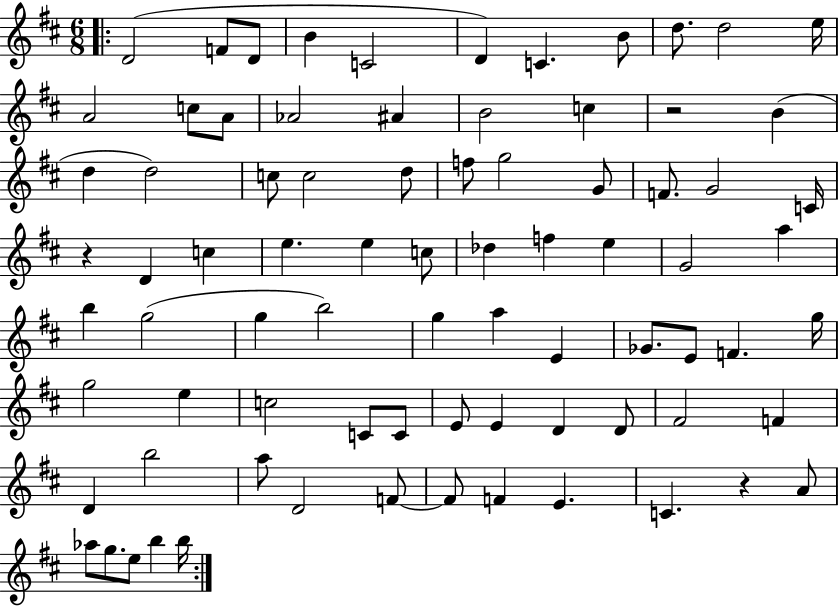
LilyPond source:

{
  \clef treble
  \numericTimeSignature
  \time 6/8
  \key d \major
  \repeat volta 2 { \bar ".|:" d'2( f'8 d'8 | b'4 c'2 | d'4) c'4. b'8 | d''8. d''2 e''16 | \break a'2 c''8 a'8 | aes'2 ais'4 | b'2 c''4 | r2 b'4( | \break d''4 d''2) | c''8 c''2 d''8 | f''8 g''2 g'8 | f'8. g'2 c'16 | \break r4 d'4 c''4 | e''4. e''4 c''8 | des''4 f''4 e''4 | g'2 a''4 | \break b''4 g''2( | g''4 b''2) | g''4 a''4 e'4 | ges'8. e'8 f'4. g''16 | \break g''2 e''4 | c''2 c'8 c'8 | e'8 e'4 d'4 d'8 | fis'2 f'4 | \break d'4 b''2 | a''8 d'2 f'8~ | f'8 f'4 e'4. | c'4. r4 a'8 | \break aes''8 g''8. e''8 b''4 b''16 | }
}